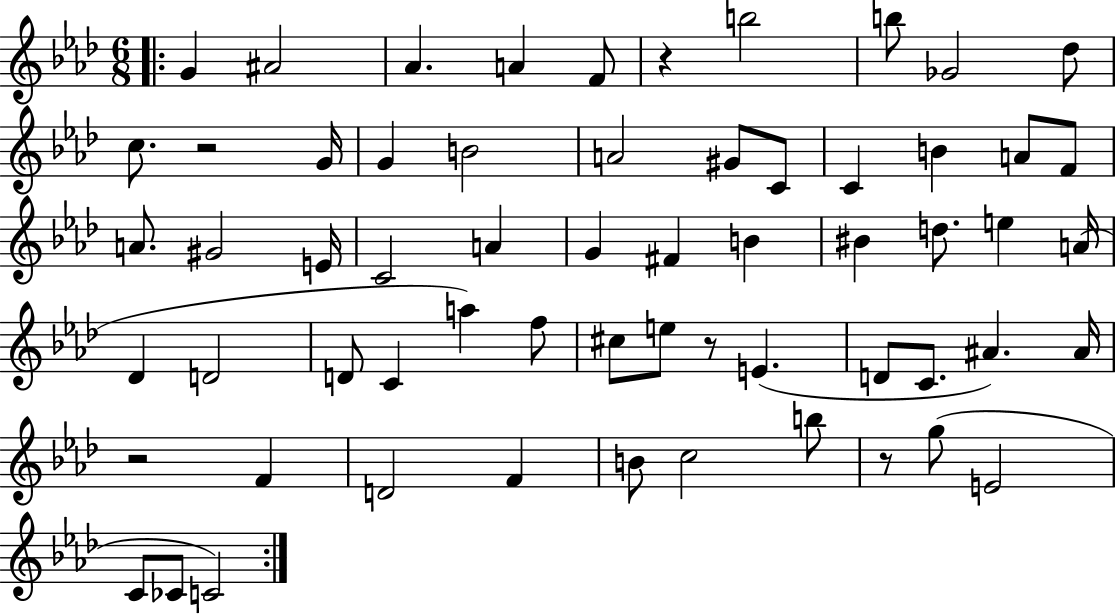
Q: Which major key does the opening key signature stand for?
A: Ab major